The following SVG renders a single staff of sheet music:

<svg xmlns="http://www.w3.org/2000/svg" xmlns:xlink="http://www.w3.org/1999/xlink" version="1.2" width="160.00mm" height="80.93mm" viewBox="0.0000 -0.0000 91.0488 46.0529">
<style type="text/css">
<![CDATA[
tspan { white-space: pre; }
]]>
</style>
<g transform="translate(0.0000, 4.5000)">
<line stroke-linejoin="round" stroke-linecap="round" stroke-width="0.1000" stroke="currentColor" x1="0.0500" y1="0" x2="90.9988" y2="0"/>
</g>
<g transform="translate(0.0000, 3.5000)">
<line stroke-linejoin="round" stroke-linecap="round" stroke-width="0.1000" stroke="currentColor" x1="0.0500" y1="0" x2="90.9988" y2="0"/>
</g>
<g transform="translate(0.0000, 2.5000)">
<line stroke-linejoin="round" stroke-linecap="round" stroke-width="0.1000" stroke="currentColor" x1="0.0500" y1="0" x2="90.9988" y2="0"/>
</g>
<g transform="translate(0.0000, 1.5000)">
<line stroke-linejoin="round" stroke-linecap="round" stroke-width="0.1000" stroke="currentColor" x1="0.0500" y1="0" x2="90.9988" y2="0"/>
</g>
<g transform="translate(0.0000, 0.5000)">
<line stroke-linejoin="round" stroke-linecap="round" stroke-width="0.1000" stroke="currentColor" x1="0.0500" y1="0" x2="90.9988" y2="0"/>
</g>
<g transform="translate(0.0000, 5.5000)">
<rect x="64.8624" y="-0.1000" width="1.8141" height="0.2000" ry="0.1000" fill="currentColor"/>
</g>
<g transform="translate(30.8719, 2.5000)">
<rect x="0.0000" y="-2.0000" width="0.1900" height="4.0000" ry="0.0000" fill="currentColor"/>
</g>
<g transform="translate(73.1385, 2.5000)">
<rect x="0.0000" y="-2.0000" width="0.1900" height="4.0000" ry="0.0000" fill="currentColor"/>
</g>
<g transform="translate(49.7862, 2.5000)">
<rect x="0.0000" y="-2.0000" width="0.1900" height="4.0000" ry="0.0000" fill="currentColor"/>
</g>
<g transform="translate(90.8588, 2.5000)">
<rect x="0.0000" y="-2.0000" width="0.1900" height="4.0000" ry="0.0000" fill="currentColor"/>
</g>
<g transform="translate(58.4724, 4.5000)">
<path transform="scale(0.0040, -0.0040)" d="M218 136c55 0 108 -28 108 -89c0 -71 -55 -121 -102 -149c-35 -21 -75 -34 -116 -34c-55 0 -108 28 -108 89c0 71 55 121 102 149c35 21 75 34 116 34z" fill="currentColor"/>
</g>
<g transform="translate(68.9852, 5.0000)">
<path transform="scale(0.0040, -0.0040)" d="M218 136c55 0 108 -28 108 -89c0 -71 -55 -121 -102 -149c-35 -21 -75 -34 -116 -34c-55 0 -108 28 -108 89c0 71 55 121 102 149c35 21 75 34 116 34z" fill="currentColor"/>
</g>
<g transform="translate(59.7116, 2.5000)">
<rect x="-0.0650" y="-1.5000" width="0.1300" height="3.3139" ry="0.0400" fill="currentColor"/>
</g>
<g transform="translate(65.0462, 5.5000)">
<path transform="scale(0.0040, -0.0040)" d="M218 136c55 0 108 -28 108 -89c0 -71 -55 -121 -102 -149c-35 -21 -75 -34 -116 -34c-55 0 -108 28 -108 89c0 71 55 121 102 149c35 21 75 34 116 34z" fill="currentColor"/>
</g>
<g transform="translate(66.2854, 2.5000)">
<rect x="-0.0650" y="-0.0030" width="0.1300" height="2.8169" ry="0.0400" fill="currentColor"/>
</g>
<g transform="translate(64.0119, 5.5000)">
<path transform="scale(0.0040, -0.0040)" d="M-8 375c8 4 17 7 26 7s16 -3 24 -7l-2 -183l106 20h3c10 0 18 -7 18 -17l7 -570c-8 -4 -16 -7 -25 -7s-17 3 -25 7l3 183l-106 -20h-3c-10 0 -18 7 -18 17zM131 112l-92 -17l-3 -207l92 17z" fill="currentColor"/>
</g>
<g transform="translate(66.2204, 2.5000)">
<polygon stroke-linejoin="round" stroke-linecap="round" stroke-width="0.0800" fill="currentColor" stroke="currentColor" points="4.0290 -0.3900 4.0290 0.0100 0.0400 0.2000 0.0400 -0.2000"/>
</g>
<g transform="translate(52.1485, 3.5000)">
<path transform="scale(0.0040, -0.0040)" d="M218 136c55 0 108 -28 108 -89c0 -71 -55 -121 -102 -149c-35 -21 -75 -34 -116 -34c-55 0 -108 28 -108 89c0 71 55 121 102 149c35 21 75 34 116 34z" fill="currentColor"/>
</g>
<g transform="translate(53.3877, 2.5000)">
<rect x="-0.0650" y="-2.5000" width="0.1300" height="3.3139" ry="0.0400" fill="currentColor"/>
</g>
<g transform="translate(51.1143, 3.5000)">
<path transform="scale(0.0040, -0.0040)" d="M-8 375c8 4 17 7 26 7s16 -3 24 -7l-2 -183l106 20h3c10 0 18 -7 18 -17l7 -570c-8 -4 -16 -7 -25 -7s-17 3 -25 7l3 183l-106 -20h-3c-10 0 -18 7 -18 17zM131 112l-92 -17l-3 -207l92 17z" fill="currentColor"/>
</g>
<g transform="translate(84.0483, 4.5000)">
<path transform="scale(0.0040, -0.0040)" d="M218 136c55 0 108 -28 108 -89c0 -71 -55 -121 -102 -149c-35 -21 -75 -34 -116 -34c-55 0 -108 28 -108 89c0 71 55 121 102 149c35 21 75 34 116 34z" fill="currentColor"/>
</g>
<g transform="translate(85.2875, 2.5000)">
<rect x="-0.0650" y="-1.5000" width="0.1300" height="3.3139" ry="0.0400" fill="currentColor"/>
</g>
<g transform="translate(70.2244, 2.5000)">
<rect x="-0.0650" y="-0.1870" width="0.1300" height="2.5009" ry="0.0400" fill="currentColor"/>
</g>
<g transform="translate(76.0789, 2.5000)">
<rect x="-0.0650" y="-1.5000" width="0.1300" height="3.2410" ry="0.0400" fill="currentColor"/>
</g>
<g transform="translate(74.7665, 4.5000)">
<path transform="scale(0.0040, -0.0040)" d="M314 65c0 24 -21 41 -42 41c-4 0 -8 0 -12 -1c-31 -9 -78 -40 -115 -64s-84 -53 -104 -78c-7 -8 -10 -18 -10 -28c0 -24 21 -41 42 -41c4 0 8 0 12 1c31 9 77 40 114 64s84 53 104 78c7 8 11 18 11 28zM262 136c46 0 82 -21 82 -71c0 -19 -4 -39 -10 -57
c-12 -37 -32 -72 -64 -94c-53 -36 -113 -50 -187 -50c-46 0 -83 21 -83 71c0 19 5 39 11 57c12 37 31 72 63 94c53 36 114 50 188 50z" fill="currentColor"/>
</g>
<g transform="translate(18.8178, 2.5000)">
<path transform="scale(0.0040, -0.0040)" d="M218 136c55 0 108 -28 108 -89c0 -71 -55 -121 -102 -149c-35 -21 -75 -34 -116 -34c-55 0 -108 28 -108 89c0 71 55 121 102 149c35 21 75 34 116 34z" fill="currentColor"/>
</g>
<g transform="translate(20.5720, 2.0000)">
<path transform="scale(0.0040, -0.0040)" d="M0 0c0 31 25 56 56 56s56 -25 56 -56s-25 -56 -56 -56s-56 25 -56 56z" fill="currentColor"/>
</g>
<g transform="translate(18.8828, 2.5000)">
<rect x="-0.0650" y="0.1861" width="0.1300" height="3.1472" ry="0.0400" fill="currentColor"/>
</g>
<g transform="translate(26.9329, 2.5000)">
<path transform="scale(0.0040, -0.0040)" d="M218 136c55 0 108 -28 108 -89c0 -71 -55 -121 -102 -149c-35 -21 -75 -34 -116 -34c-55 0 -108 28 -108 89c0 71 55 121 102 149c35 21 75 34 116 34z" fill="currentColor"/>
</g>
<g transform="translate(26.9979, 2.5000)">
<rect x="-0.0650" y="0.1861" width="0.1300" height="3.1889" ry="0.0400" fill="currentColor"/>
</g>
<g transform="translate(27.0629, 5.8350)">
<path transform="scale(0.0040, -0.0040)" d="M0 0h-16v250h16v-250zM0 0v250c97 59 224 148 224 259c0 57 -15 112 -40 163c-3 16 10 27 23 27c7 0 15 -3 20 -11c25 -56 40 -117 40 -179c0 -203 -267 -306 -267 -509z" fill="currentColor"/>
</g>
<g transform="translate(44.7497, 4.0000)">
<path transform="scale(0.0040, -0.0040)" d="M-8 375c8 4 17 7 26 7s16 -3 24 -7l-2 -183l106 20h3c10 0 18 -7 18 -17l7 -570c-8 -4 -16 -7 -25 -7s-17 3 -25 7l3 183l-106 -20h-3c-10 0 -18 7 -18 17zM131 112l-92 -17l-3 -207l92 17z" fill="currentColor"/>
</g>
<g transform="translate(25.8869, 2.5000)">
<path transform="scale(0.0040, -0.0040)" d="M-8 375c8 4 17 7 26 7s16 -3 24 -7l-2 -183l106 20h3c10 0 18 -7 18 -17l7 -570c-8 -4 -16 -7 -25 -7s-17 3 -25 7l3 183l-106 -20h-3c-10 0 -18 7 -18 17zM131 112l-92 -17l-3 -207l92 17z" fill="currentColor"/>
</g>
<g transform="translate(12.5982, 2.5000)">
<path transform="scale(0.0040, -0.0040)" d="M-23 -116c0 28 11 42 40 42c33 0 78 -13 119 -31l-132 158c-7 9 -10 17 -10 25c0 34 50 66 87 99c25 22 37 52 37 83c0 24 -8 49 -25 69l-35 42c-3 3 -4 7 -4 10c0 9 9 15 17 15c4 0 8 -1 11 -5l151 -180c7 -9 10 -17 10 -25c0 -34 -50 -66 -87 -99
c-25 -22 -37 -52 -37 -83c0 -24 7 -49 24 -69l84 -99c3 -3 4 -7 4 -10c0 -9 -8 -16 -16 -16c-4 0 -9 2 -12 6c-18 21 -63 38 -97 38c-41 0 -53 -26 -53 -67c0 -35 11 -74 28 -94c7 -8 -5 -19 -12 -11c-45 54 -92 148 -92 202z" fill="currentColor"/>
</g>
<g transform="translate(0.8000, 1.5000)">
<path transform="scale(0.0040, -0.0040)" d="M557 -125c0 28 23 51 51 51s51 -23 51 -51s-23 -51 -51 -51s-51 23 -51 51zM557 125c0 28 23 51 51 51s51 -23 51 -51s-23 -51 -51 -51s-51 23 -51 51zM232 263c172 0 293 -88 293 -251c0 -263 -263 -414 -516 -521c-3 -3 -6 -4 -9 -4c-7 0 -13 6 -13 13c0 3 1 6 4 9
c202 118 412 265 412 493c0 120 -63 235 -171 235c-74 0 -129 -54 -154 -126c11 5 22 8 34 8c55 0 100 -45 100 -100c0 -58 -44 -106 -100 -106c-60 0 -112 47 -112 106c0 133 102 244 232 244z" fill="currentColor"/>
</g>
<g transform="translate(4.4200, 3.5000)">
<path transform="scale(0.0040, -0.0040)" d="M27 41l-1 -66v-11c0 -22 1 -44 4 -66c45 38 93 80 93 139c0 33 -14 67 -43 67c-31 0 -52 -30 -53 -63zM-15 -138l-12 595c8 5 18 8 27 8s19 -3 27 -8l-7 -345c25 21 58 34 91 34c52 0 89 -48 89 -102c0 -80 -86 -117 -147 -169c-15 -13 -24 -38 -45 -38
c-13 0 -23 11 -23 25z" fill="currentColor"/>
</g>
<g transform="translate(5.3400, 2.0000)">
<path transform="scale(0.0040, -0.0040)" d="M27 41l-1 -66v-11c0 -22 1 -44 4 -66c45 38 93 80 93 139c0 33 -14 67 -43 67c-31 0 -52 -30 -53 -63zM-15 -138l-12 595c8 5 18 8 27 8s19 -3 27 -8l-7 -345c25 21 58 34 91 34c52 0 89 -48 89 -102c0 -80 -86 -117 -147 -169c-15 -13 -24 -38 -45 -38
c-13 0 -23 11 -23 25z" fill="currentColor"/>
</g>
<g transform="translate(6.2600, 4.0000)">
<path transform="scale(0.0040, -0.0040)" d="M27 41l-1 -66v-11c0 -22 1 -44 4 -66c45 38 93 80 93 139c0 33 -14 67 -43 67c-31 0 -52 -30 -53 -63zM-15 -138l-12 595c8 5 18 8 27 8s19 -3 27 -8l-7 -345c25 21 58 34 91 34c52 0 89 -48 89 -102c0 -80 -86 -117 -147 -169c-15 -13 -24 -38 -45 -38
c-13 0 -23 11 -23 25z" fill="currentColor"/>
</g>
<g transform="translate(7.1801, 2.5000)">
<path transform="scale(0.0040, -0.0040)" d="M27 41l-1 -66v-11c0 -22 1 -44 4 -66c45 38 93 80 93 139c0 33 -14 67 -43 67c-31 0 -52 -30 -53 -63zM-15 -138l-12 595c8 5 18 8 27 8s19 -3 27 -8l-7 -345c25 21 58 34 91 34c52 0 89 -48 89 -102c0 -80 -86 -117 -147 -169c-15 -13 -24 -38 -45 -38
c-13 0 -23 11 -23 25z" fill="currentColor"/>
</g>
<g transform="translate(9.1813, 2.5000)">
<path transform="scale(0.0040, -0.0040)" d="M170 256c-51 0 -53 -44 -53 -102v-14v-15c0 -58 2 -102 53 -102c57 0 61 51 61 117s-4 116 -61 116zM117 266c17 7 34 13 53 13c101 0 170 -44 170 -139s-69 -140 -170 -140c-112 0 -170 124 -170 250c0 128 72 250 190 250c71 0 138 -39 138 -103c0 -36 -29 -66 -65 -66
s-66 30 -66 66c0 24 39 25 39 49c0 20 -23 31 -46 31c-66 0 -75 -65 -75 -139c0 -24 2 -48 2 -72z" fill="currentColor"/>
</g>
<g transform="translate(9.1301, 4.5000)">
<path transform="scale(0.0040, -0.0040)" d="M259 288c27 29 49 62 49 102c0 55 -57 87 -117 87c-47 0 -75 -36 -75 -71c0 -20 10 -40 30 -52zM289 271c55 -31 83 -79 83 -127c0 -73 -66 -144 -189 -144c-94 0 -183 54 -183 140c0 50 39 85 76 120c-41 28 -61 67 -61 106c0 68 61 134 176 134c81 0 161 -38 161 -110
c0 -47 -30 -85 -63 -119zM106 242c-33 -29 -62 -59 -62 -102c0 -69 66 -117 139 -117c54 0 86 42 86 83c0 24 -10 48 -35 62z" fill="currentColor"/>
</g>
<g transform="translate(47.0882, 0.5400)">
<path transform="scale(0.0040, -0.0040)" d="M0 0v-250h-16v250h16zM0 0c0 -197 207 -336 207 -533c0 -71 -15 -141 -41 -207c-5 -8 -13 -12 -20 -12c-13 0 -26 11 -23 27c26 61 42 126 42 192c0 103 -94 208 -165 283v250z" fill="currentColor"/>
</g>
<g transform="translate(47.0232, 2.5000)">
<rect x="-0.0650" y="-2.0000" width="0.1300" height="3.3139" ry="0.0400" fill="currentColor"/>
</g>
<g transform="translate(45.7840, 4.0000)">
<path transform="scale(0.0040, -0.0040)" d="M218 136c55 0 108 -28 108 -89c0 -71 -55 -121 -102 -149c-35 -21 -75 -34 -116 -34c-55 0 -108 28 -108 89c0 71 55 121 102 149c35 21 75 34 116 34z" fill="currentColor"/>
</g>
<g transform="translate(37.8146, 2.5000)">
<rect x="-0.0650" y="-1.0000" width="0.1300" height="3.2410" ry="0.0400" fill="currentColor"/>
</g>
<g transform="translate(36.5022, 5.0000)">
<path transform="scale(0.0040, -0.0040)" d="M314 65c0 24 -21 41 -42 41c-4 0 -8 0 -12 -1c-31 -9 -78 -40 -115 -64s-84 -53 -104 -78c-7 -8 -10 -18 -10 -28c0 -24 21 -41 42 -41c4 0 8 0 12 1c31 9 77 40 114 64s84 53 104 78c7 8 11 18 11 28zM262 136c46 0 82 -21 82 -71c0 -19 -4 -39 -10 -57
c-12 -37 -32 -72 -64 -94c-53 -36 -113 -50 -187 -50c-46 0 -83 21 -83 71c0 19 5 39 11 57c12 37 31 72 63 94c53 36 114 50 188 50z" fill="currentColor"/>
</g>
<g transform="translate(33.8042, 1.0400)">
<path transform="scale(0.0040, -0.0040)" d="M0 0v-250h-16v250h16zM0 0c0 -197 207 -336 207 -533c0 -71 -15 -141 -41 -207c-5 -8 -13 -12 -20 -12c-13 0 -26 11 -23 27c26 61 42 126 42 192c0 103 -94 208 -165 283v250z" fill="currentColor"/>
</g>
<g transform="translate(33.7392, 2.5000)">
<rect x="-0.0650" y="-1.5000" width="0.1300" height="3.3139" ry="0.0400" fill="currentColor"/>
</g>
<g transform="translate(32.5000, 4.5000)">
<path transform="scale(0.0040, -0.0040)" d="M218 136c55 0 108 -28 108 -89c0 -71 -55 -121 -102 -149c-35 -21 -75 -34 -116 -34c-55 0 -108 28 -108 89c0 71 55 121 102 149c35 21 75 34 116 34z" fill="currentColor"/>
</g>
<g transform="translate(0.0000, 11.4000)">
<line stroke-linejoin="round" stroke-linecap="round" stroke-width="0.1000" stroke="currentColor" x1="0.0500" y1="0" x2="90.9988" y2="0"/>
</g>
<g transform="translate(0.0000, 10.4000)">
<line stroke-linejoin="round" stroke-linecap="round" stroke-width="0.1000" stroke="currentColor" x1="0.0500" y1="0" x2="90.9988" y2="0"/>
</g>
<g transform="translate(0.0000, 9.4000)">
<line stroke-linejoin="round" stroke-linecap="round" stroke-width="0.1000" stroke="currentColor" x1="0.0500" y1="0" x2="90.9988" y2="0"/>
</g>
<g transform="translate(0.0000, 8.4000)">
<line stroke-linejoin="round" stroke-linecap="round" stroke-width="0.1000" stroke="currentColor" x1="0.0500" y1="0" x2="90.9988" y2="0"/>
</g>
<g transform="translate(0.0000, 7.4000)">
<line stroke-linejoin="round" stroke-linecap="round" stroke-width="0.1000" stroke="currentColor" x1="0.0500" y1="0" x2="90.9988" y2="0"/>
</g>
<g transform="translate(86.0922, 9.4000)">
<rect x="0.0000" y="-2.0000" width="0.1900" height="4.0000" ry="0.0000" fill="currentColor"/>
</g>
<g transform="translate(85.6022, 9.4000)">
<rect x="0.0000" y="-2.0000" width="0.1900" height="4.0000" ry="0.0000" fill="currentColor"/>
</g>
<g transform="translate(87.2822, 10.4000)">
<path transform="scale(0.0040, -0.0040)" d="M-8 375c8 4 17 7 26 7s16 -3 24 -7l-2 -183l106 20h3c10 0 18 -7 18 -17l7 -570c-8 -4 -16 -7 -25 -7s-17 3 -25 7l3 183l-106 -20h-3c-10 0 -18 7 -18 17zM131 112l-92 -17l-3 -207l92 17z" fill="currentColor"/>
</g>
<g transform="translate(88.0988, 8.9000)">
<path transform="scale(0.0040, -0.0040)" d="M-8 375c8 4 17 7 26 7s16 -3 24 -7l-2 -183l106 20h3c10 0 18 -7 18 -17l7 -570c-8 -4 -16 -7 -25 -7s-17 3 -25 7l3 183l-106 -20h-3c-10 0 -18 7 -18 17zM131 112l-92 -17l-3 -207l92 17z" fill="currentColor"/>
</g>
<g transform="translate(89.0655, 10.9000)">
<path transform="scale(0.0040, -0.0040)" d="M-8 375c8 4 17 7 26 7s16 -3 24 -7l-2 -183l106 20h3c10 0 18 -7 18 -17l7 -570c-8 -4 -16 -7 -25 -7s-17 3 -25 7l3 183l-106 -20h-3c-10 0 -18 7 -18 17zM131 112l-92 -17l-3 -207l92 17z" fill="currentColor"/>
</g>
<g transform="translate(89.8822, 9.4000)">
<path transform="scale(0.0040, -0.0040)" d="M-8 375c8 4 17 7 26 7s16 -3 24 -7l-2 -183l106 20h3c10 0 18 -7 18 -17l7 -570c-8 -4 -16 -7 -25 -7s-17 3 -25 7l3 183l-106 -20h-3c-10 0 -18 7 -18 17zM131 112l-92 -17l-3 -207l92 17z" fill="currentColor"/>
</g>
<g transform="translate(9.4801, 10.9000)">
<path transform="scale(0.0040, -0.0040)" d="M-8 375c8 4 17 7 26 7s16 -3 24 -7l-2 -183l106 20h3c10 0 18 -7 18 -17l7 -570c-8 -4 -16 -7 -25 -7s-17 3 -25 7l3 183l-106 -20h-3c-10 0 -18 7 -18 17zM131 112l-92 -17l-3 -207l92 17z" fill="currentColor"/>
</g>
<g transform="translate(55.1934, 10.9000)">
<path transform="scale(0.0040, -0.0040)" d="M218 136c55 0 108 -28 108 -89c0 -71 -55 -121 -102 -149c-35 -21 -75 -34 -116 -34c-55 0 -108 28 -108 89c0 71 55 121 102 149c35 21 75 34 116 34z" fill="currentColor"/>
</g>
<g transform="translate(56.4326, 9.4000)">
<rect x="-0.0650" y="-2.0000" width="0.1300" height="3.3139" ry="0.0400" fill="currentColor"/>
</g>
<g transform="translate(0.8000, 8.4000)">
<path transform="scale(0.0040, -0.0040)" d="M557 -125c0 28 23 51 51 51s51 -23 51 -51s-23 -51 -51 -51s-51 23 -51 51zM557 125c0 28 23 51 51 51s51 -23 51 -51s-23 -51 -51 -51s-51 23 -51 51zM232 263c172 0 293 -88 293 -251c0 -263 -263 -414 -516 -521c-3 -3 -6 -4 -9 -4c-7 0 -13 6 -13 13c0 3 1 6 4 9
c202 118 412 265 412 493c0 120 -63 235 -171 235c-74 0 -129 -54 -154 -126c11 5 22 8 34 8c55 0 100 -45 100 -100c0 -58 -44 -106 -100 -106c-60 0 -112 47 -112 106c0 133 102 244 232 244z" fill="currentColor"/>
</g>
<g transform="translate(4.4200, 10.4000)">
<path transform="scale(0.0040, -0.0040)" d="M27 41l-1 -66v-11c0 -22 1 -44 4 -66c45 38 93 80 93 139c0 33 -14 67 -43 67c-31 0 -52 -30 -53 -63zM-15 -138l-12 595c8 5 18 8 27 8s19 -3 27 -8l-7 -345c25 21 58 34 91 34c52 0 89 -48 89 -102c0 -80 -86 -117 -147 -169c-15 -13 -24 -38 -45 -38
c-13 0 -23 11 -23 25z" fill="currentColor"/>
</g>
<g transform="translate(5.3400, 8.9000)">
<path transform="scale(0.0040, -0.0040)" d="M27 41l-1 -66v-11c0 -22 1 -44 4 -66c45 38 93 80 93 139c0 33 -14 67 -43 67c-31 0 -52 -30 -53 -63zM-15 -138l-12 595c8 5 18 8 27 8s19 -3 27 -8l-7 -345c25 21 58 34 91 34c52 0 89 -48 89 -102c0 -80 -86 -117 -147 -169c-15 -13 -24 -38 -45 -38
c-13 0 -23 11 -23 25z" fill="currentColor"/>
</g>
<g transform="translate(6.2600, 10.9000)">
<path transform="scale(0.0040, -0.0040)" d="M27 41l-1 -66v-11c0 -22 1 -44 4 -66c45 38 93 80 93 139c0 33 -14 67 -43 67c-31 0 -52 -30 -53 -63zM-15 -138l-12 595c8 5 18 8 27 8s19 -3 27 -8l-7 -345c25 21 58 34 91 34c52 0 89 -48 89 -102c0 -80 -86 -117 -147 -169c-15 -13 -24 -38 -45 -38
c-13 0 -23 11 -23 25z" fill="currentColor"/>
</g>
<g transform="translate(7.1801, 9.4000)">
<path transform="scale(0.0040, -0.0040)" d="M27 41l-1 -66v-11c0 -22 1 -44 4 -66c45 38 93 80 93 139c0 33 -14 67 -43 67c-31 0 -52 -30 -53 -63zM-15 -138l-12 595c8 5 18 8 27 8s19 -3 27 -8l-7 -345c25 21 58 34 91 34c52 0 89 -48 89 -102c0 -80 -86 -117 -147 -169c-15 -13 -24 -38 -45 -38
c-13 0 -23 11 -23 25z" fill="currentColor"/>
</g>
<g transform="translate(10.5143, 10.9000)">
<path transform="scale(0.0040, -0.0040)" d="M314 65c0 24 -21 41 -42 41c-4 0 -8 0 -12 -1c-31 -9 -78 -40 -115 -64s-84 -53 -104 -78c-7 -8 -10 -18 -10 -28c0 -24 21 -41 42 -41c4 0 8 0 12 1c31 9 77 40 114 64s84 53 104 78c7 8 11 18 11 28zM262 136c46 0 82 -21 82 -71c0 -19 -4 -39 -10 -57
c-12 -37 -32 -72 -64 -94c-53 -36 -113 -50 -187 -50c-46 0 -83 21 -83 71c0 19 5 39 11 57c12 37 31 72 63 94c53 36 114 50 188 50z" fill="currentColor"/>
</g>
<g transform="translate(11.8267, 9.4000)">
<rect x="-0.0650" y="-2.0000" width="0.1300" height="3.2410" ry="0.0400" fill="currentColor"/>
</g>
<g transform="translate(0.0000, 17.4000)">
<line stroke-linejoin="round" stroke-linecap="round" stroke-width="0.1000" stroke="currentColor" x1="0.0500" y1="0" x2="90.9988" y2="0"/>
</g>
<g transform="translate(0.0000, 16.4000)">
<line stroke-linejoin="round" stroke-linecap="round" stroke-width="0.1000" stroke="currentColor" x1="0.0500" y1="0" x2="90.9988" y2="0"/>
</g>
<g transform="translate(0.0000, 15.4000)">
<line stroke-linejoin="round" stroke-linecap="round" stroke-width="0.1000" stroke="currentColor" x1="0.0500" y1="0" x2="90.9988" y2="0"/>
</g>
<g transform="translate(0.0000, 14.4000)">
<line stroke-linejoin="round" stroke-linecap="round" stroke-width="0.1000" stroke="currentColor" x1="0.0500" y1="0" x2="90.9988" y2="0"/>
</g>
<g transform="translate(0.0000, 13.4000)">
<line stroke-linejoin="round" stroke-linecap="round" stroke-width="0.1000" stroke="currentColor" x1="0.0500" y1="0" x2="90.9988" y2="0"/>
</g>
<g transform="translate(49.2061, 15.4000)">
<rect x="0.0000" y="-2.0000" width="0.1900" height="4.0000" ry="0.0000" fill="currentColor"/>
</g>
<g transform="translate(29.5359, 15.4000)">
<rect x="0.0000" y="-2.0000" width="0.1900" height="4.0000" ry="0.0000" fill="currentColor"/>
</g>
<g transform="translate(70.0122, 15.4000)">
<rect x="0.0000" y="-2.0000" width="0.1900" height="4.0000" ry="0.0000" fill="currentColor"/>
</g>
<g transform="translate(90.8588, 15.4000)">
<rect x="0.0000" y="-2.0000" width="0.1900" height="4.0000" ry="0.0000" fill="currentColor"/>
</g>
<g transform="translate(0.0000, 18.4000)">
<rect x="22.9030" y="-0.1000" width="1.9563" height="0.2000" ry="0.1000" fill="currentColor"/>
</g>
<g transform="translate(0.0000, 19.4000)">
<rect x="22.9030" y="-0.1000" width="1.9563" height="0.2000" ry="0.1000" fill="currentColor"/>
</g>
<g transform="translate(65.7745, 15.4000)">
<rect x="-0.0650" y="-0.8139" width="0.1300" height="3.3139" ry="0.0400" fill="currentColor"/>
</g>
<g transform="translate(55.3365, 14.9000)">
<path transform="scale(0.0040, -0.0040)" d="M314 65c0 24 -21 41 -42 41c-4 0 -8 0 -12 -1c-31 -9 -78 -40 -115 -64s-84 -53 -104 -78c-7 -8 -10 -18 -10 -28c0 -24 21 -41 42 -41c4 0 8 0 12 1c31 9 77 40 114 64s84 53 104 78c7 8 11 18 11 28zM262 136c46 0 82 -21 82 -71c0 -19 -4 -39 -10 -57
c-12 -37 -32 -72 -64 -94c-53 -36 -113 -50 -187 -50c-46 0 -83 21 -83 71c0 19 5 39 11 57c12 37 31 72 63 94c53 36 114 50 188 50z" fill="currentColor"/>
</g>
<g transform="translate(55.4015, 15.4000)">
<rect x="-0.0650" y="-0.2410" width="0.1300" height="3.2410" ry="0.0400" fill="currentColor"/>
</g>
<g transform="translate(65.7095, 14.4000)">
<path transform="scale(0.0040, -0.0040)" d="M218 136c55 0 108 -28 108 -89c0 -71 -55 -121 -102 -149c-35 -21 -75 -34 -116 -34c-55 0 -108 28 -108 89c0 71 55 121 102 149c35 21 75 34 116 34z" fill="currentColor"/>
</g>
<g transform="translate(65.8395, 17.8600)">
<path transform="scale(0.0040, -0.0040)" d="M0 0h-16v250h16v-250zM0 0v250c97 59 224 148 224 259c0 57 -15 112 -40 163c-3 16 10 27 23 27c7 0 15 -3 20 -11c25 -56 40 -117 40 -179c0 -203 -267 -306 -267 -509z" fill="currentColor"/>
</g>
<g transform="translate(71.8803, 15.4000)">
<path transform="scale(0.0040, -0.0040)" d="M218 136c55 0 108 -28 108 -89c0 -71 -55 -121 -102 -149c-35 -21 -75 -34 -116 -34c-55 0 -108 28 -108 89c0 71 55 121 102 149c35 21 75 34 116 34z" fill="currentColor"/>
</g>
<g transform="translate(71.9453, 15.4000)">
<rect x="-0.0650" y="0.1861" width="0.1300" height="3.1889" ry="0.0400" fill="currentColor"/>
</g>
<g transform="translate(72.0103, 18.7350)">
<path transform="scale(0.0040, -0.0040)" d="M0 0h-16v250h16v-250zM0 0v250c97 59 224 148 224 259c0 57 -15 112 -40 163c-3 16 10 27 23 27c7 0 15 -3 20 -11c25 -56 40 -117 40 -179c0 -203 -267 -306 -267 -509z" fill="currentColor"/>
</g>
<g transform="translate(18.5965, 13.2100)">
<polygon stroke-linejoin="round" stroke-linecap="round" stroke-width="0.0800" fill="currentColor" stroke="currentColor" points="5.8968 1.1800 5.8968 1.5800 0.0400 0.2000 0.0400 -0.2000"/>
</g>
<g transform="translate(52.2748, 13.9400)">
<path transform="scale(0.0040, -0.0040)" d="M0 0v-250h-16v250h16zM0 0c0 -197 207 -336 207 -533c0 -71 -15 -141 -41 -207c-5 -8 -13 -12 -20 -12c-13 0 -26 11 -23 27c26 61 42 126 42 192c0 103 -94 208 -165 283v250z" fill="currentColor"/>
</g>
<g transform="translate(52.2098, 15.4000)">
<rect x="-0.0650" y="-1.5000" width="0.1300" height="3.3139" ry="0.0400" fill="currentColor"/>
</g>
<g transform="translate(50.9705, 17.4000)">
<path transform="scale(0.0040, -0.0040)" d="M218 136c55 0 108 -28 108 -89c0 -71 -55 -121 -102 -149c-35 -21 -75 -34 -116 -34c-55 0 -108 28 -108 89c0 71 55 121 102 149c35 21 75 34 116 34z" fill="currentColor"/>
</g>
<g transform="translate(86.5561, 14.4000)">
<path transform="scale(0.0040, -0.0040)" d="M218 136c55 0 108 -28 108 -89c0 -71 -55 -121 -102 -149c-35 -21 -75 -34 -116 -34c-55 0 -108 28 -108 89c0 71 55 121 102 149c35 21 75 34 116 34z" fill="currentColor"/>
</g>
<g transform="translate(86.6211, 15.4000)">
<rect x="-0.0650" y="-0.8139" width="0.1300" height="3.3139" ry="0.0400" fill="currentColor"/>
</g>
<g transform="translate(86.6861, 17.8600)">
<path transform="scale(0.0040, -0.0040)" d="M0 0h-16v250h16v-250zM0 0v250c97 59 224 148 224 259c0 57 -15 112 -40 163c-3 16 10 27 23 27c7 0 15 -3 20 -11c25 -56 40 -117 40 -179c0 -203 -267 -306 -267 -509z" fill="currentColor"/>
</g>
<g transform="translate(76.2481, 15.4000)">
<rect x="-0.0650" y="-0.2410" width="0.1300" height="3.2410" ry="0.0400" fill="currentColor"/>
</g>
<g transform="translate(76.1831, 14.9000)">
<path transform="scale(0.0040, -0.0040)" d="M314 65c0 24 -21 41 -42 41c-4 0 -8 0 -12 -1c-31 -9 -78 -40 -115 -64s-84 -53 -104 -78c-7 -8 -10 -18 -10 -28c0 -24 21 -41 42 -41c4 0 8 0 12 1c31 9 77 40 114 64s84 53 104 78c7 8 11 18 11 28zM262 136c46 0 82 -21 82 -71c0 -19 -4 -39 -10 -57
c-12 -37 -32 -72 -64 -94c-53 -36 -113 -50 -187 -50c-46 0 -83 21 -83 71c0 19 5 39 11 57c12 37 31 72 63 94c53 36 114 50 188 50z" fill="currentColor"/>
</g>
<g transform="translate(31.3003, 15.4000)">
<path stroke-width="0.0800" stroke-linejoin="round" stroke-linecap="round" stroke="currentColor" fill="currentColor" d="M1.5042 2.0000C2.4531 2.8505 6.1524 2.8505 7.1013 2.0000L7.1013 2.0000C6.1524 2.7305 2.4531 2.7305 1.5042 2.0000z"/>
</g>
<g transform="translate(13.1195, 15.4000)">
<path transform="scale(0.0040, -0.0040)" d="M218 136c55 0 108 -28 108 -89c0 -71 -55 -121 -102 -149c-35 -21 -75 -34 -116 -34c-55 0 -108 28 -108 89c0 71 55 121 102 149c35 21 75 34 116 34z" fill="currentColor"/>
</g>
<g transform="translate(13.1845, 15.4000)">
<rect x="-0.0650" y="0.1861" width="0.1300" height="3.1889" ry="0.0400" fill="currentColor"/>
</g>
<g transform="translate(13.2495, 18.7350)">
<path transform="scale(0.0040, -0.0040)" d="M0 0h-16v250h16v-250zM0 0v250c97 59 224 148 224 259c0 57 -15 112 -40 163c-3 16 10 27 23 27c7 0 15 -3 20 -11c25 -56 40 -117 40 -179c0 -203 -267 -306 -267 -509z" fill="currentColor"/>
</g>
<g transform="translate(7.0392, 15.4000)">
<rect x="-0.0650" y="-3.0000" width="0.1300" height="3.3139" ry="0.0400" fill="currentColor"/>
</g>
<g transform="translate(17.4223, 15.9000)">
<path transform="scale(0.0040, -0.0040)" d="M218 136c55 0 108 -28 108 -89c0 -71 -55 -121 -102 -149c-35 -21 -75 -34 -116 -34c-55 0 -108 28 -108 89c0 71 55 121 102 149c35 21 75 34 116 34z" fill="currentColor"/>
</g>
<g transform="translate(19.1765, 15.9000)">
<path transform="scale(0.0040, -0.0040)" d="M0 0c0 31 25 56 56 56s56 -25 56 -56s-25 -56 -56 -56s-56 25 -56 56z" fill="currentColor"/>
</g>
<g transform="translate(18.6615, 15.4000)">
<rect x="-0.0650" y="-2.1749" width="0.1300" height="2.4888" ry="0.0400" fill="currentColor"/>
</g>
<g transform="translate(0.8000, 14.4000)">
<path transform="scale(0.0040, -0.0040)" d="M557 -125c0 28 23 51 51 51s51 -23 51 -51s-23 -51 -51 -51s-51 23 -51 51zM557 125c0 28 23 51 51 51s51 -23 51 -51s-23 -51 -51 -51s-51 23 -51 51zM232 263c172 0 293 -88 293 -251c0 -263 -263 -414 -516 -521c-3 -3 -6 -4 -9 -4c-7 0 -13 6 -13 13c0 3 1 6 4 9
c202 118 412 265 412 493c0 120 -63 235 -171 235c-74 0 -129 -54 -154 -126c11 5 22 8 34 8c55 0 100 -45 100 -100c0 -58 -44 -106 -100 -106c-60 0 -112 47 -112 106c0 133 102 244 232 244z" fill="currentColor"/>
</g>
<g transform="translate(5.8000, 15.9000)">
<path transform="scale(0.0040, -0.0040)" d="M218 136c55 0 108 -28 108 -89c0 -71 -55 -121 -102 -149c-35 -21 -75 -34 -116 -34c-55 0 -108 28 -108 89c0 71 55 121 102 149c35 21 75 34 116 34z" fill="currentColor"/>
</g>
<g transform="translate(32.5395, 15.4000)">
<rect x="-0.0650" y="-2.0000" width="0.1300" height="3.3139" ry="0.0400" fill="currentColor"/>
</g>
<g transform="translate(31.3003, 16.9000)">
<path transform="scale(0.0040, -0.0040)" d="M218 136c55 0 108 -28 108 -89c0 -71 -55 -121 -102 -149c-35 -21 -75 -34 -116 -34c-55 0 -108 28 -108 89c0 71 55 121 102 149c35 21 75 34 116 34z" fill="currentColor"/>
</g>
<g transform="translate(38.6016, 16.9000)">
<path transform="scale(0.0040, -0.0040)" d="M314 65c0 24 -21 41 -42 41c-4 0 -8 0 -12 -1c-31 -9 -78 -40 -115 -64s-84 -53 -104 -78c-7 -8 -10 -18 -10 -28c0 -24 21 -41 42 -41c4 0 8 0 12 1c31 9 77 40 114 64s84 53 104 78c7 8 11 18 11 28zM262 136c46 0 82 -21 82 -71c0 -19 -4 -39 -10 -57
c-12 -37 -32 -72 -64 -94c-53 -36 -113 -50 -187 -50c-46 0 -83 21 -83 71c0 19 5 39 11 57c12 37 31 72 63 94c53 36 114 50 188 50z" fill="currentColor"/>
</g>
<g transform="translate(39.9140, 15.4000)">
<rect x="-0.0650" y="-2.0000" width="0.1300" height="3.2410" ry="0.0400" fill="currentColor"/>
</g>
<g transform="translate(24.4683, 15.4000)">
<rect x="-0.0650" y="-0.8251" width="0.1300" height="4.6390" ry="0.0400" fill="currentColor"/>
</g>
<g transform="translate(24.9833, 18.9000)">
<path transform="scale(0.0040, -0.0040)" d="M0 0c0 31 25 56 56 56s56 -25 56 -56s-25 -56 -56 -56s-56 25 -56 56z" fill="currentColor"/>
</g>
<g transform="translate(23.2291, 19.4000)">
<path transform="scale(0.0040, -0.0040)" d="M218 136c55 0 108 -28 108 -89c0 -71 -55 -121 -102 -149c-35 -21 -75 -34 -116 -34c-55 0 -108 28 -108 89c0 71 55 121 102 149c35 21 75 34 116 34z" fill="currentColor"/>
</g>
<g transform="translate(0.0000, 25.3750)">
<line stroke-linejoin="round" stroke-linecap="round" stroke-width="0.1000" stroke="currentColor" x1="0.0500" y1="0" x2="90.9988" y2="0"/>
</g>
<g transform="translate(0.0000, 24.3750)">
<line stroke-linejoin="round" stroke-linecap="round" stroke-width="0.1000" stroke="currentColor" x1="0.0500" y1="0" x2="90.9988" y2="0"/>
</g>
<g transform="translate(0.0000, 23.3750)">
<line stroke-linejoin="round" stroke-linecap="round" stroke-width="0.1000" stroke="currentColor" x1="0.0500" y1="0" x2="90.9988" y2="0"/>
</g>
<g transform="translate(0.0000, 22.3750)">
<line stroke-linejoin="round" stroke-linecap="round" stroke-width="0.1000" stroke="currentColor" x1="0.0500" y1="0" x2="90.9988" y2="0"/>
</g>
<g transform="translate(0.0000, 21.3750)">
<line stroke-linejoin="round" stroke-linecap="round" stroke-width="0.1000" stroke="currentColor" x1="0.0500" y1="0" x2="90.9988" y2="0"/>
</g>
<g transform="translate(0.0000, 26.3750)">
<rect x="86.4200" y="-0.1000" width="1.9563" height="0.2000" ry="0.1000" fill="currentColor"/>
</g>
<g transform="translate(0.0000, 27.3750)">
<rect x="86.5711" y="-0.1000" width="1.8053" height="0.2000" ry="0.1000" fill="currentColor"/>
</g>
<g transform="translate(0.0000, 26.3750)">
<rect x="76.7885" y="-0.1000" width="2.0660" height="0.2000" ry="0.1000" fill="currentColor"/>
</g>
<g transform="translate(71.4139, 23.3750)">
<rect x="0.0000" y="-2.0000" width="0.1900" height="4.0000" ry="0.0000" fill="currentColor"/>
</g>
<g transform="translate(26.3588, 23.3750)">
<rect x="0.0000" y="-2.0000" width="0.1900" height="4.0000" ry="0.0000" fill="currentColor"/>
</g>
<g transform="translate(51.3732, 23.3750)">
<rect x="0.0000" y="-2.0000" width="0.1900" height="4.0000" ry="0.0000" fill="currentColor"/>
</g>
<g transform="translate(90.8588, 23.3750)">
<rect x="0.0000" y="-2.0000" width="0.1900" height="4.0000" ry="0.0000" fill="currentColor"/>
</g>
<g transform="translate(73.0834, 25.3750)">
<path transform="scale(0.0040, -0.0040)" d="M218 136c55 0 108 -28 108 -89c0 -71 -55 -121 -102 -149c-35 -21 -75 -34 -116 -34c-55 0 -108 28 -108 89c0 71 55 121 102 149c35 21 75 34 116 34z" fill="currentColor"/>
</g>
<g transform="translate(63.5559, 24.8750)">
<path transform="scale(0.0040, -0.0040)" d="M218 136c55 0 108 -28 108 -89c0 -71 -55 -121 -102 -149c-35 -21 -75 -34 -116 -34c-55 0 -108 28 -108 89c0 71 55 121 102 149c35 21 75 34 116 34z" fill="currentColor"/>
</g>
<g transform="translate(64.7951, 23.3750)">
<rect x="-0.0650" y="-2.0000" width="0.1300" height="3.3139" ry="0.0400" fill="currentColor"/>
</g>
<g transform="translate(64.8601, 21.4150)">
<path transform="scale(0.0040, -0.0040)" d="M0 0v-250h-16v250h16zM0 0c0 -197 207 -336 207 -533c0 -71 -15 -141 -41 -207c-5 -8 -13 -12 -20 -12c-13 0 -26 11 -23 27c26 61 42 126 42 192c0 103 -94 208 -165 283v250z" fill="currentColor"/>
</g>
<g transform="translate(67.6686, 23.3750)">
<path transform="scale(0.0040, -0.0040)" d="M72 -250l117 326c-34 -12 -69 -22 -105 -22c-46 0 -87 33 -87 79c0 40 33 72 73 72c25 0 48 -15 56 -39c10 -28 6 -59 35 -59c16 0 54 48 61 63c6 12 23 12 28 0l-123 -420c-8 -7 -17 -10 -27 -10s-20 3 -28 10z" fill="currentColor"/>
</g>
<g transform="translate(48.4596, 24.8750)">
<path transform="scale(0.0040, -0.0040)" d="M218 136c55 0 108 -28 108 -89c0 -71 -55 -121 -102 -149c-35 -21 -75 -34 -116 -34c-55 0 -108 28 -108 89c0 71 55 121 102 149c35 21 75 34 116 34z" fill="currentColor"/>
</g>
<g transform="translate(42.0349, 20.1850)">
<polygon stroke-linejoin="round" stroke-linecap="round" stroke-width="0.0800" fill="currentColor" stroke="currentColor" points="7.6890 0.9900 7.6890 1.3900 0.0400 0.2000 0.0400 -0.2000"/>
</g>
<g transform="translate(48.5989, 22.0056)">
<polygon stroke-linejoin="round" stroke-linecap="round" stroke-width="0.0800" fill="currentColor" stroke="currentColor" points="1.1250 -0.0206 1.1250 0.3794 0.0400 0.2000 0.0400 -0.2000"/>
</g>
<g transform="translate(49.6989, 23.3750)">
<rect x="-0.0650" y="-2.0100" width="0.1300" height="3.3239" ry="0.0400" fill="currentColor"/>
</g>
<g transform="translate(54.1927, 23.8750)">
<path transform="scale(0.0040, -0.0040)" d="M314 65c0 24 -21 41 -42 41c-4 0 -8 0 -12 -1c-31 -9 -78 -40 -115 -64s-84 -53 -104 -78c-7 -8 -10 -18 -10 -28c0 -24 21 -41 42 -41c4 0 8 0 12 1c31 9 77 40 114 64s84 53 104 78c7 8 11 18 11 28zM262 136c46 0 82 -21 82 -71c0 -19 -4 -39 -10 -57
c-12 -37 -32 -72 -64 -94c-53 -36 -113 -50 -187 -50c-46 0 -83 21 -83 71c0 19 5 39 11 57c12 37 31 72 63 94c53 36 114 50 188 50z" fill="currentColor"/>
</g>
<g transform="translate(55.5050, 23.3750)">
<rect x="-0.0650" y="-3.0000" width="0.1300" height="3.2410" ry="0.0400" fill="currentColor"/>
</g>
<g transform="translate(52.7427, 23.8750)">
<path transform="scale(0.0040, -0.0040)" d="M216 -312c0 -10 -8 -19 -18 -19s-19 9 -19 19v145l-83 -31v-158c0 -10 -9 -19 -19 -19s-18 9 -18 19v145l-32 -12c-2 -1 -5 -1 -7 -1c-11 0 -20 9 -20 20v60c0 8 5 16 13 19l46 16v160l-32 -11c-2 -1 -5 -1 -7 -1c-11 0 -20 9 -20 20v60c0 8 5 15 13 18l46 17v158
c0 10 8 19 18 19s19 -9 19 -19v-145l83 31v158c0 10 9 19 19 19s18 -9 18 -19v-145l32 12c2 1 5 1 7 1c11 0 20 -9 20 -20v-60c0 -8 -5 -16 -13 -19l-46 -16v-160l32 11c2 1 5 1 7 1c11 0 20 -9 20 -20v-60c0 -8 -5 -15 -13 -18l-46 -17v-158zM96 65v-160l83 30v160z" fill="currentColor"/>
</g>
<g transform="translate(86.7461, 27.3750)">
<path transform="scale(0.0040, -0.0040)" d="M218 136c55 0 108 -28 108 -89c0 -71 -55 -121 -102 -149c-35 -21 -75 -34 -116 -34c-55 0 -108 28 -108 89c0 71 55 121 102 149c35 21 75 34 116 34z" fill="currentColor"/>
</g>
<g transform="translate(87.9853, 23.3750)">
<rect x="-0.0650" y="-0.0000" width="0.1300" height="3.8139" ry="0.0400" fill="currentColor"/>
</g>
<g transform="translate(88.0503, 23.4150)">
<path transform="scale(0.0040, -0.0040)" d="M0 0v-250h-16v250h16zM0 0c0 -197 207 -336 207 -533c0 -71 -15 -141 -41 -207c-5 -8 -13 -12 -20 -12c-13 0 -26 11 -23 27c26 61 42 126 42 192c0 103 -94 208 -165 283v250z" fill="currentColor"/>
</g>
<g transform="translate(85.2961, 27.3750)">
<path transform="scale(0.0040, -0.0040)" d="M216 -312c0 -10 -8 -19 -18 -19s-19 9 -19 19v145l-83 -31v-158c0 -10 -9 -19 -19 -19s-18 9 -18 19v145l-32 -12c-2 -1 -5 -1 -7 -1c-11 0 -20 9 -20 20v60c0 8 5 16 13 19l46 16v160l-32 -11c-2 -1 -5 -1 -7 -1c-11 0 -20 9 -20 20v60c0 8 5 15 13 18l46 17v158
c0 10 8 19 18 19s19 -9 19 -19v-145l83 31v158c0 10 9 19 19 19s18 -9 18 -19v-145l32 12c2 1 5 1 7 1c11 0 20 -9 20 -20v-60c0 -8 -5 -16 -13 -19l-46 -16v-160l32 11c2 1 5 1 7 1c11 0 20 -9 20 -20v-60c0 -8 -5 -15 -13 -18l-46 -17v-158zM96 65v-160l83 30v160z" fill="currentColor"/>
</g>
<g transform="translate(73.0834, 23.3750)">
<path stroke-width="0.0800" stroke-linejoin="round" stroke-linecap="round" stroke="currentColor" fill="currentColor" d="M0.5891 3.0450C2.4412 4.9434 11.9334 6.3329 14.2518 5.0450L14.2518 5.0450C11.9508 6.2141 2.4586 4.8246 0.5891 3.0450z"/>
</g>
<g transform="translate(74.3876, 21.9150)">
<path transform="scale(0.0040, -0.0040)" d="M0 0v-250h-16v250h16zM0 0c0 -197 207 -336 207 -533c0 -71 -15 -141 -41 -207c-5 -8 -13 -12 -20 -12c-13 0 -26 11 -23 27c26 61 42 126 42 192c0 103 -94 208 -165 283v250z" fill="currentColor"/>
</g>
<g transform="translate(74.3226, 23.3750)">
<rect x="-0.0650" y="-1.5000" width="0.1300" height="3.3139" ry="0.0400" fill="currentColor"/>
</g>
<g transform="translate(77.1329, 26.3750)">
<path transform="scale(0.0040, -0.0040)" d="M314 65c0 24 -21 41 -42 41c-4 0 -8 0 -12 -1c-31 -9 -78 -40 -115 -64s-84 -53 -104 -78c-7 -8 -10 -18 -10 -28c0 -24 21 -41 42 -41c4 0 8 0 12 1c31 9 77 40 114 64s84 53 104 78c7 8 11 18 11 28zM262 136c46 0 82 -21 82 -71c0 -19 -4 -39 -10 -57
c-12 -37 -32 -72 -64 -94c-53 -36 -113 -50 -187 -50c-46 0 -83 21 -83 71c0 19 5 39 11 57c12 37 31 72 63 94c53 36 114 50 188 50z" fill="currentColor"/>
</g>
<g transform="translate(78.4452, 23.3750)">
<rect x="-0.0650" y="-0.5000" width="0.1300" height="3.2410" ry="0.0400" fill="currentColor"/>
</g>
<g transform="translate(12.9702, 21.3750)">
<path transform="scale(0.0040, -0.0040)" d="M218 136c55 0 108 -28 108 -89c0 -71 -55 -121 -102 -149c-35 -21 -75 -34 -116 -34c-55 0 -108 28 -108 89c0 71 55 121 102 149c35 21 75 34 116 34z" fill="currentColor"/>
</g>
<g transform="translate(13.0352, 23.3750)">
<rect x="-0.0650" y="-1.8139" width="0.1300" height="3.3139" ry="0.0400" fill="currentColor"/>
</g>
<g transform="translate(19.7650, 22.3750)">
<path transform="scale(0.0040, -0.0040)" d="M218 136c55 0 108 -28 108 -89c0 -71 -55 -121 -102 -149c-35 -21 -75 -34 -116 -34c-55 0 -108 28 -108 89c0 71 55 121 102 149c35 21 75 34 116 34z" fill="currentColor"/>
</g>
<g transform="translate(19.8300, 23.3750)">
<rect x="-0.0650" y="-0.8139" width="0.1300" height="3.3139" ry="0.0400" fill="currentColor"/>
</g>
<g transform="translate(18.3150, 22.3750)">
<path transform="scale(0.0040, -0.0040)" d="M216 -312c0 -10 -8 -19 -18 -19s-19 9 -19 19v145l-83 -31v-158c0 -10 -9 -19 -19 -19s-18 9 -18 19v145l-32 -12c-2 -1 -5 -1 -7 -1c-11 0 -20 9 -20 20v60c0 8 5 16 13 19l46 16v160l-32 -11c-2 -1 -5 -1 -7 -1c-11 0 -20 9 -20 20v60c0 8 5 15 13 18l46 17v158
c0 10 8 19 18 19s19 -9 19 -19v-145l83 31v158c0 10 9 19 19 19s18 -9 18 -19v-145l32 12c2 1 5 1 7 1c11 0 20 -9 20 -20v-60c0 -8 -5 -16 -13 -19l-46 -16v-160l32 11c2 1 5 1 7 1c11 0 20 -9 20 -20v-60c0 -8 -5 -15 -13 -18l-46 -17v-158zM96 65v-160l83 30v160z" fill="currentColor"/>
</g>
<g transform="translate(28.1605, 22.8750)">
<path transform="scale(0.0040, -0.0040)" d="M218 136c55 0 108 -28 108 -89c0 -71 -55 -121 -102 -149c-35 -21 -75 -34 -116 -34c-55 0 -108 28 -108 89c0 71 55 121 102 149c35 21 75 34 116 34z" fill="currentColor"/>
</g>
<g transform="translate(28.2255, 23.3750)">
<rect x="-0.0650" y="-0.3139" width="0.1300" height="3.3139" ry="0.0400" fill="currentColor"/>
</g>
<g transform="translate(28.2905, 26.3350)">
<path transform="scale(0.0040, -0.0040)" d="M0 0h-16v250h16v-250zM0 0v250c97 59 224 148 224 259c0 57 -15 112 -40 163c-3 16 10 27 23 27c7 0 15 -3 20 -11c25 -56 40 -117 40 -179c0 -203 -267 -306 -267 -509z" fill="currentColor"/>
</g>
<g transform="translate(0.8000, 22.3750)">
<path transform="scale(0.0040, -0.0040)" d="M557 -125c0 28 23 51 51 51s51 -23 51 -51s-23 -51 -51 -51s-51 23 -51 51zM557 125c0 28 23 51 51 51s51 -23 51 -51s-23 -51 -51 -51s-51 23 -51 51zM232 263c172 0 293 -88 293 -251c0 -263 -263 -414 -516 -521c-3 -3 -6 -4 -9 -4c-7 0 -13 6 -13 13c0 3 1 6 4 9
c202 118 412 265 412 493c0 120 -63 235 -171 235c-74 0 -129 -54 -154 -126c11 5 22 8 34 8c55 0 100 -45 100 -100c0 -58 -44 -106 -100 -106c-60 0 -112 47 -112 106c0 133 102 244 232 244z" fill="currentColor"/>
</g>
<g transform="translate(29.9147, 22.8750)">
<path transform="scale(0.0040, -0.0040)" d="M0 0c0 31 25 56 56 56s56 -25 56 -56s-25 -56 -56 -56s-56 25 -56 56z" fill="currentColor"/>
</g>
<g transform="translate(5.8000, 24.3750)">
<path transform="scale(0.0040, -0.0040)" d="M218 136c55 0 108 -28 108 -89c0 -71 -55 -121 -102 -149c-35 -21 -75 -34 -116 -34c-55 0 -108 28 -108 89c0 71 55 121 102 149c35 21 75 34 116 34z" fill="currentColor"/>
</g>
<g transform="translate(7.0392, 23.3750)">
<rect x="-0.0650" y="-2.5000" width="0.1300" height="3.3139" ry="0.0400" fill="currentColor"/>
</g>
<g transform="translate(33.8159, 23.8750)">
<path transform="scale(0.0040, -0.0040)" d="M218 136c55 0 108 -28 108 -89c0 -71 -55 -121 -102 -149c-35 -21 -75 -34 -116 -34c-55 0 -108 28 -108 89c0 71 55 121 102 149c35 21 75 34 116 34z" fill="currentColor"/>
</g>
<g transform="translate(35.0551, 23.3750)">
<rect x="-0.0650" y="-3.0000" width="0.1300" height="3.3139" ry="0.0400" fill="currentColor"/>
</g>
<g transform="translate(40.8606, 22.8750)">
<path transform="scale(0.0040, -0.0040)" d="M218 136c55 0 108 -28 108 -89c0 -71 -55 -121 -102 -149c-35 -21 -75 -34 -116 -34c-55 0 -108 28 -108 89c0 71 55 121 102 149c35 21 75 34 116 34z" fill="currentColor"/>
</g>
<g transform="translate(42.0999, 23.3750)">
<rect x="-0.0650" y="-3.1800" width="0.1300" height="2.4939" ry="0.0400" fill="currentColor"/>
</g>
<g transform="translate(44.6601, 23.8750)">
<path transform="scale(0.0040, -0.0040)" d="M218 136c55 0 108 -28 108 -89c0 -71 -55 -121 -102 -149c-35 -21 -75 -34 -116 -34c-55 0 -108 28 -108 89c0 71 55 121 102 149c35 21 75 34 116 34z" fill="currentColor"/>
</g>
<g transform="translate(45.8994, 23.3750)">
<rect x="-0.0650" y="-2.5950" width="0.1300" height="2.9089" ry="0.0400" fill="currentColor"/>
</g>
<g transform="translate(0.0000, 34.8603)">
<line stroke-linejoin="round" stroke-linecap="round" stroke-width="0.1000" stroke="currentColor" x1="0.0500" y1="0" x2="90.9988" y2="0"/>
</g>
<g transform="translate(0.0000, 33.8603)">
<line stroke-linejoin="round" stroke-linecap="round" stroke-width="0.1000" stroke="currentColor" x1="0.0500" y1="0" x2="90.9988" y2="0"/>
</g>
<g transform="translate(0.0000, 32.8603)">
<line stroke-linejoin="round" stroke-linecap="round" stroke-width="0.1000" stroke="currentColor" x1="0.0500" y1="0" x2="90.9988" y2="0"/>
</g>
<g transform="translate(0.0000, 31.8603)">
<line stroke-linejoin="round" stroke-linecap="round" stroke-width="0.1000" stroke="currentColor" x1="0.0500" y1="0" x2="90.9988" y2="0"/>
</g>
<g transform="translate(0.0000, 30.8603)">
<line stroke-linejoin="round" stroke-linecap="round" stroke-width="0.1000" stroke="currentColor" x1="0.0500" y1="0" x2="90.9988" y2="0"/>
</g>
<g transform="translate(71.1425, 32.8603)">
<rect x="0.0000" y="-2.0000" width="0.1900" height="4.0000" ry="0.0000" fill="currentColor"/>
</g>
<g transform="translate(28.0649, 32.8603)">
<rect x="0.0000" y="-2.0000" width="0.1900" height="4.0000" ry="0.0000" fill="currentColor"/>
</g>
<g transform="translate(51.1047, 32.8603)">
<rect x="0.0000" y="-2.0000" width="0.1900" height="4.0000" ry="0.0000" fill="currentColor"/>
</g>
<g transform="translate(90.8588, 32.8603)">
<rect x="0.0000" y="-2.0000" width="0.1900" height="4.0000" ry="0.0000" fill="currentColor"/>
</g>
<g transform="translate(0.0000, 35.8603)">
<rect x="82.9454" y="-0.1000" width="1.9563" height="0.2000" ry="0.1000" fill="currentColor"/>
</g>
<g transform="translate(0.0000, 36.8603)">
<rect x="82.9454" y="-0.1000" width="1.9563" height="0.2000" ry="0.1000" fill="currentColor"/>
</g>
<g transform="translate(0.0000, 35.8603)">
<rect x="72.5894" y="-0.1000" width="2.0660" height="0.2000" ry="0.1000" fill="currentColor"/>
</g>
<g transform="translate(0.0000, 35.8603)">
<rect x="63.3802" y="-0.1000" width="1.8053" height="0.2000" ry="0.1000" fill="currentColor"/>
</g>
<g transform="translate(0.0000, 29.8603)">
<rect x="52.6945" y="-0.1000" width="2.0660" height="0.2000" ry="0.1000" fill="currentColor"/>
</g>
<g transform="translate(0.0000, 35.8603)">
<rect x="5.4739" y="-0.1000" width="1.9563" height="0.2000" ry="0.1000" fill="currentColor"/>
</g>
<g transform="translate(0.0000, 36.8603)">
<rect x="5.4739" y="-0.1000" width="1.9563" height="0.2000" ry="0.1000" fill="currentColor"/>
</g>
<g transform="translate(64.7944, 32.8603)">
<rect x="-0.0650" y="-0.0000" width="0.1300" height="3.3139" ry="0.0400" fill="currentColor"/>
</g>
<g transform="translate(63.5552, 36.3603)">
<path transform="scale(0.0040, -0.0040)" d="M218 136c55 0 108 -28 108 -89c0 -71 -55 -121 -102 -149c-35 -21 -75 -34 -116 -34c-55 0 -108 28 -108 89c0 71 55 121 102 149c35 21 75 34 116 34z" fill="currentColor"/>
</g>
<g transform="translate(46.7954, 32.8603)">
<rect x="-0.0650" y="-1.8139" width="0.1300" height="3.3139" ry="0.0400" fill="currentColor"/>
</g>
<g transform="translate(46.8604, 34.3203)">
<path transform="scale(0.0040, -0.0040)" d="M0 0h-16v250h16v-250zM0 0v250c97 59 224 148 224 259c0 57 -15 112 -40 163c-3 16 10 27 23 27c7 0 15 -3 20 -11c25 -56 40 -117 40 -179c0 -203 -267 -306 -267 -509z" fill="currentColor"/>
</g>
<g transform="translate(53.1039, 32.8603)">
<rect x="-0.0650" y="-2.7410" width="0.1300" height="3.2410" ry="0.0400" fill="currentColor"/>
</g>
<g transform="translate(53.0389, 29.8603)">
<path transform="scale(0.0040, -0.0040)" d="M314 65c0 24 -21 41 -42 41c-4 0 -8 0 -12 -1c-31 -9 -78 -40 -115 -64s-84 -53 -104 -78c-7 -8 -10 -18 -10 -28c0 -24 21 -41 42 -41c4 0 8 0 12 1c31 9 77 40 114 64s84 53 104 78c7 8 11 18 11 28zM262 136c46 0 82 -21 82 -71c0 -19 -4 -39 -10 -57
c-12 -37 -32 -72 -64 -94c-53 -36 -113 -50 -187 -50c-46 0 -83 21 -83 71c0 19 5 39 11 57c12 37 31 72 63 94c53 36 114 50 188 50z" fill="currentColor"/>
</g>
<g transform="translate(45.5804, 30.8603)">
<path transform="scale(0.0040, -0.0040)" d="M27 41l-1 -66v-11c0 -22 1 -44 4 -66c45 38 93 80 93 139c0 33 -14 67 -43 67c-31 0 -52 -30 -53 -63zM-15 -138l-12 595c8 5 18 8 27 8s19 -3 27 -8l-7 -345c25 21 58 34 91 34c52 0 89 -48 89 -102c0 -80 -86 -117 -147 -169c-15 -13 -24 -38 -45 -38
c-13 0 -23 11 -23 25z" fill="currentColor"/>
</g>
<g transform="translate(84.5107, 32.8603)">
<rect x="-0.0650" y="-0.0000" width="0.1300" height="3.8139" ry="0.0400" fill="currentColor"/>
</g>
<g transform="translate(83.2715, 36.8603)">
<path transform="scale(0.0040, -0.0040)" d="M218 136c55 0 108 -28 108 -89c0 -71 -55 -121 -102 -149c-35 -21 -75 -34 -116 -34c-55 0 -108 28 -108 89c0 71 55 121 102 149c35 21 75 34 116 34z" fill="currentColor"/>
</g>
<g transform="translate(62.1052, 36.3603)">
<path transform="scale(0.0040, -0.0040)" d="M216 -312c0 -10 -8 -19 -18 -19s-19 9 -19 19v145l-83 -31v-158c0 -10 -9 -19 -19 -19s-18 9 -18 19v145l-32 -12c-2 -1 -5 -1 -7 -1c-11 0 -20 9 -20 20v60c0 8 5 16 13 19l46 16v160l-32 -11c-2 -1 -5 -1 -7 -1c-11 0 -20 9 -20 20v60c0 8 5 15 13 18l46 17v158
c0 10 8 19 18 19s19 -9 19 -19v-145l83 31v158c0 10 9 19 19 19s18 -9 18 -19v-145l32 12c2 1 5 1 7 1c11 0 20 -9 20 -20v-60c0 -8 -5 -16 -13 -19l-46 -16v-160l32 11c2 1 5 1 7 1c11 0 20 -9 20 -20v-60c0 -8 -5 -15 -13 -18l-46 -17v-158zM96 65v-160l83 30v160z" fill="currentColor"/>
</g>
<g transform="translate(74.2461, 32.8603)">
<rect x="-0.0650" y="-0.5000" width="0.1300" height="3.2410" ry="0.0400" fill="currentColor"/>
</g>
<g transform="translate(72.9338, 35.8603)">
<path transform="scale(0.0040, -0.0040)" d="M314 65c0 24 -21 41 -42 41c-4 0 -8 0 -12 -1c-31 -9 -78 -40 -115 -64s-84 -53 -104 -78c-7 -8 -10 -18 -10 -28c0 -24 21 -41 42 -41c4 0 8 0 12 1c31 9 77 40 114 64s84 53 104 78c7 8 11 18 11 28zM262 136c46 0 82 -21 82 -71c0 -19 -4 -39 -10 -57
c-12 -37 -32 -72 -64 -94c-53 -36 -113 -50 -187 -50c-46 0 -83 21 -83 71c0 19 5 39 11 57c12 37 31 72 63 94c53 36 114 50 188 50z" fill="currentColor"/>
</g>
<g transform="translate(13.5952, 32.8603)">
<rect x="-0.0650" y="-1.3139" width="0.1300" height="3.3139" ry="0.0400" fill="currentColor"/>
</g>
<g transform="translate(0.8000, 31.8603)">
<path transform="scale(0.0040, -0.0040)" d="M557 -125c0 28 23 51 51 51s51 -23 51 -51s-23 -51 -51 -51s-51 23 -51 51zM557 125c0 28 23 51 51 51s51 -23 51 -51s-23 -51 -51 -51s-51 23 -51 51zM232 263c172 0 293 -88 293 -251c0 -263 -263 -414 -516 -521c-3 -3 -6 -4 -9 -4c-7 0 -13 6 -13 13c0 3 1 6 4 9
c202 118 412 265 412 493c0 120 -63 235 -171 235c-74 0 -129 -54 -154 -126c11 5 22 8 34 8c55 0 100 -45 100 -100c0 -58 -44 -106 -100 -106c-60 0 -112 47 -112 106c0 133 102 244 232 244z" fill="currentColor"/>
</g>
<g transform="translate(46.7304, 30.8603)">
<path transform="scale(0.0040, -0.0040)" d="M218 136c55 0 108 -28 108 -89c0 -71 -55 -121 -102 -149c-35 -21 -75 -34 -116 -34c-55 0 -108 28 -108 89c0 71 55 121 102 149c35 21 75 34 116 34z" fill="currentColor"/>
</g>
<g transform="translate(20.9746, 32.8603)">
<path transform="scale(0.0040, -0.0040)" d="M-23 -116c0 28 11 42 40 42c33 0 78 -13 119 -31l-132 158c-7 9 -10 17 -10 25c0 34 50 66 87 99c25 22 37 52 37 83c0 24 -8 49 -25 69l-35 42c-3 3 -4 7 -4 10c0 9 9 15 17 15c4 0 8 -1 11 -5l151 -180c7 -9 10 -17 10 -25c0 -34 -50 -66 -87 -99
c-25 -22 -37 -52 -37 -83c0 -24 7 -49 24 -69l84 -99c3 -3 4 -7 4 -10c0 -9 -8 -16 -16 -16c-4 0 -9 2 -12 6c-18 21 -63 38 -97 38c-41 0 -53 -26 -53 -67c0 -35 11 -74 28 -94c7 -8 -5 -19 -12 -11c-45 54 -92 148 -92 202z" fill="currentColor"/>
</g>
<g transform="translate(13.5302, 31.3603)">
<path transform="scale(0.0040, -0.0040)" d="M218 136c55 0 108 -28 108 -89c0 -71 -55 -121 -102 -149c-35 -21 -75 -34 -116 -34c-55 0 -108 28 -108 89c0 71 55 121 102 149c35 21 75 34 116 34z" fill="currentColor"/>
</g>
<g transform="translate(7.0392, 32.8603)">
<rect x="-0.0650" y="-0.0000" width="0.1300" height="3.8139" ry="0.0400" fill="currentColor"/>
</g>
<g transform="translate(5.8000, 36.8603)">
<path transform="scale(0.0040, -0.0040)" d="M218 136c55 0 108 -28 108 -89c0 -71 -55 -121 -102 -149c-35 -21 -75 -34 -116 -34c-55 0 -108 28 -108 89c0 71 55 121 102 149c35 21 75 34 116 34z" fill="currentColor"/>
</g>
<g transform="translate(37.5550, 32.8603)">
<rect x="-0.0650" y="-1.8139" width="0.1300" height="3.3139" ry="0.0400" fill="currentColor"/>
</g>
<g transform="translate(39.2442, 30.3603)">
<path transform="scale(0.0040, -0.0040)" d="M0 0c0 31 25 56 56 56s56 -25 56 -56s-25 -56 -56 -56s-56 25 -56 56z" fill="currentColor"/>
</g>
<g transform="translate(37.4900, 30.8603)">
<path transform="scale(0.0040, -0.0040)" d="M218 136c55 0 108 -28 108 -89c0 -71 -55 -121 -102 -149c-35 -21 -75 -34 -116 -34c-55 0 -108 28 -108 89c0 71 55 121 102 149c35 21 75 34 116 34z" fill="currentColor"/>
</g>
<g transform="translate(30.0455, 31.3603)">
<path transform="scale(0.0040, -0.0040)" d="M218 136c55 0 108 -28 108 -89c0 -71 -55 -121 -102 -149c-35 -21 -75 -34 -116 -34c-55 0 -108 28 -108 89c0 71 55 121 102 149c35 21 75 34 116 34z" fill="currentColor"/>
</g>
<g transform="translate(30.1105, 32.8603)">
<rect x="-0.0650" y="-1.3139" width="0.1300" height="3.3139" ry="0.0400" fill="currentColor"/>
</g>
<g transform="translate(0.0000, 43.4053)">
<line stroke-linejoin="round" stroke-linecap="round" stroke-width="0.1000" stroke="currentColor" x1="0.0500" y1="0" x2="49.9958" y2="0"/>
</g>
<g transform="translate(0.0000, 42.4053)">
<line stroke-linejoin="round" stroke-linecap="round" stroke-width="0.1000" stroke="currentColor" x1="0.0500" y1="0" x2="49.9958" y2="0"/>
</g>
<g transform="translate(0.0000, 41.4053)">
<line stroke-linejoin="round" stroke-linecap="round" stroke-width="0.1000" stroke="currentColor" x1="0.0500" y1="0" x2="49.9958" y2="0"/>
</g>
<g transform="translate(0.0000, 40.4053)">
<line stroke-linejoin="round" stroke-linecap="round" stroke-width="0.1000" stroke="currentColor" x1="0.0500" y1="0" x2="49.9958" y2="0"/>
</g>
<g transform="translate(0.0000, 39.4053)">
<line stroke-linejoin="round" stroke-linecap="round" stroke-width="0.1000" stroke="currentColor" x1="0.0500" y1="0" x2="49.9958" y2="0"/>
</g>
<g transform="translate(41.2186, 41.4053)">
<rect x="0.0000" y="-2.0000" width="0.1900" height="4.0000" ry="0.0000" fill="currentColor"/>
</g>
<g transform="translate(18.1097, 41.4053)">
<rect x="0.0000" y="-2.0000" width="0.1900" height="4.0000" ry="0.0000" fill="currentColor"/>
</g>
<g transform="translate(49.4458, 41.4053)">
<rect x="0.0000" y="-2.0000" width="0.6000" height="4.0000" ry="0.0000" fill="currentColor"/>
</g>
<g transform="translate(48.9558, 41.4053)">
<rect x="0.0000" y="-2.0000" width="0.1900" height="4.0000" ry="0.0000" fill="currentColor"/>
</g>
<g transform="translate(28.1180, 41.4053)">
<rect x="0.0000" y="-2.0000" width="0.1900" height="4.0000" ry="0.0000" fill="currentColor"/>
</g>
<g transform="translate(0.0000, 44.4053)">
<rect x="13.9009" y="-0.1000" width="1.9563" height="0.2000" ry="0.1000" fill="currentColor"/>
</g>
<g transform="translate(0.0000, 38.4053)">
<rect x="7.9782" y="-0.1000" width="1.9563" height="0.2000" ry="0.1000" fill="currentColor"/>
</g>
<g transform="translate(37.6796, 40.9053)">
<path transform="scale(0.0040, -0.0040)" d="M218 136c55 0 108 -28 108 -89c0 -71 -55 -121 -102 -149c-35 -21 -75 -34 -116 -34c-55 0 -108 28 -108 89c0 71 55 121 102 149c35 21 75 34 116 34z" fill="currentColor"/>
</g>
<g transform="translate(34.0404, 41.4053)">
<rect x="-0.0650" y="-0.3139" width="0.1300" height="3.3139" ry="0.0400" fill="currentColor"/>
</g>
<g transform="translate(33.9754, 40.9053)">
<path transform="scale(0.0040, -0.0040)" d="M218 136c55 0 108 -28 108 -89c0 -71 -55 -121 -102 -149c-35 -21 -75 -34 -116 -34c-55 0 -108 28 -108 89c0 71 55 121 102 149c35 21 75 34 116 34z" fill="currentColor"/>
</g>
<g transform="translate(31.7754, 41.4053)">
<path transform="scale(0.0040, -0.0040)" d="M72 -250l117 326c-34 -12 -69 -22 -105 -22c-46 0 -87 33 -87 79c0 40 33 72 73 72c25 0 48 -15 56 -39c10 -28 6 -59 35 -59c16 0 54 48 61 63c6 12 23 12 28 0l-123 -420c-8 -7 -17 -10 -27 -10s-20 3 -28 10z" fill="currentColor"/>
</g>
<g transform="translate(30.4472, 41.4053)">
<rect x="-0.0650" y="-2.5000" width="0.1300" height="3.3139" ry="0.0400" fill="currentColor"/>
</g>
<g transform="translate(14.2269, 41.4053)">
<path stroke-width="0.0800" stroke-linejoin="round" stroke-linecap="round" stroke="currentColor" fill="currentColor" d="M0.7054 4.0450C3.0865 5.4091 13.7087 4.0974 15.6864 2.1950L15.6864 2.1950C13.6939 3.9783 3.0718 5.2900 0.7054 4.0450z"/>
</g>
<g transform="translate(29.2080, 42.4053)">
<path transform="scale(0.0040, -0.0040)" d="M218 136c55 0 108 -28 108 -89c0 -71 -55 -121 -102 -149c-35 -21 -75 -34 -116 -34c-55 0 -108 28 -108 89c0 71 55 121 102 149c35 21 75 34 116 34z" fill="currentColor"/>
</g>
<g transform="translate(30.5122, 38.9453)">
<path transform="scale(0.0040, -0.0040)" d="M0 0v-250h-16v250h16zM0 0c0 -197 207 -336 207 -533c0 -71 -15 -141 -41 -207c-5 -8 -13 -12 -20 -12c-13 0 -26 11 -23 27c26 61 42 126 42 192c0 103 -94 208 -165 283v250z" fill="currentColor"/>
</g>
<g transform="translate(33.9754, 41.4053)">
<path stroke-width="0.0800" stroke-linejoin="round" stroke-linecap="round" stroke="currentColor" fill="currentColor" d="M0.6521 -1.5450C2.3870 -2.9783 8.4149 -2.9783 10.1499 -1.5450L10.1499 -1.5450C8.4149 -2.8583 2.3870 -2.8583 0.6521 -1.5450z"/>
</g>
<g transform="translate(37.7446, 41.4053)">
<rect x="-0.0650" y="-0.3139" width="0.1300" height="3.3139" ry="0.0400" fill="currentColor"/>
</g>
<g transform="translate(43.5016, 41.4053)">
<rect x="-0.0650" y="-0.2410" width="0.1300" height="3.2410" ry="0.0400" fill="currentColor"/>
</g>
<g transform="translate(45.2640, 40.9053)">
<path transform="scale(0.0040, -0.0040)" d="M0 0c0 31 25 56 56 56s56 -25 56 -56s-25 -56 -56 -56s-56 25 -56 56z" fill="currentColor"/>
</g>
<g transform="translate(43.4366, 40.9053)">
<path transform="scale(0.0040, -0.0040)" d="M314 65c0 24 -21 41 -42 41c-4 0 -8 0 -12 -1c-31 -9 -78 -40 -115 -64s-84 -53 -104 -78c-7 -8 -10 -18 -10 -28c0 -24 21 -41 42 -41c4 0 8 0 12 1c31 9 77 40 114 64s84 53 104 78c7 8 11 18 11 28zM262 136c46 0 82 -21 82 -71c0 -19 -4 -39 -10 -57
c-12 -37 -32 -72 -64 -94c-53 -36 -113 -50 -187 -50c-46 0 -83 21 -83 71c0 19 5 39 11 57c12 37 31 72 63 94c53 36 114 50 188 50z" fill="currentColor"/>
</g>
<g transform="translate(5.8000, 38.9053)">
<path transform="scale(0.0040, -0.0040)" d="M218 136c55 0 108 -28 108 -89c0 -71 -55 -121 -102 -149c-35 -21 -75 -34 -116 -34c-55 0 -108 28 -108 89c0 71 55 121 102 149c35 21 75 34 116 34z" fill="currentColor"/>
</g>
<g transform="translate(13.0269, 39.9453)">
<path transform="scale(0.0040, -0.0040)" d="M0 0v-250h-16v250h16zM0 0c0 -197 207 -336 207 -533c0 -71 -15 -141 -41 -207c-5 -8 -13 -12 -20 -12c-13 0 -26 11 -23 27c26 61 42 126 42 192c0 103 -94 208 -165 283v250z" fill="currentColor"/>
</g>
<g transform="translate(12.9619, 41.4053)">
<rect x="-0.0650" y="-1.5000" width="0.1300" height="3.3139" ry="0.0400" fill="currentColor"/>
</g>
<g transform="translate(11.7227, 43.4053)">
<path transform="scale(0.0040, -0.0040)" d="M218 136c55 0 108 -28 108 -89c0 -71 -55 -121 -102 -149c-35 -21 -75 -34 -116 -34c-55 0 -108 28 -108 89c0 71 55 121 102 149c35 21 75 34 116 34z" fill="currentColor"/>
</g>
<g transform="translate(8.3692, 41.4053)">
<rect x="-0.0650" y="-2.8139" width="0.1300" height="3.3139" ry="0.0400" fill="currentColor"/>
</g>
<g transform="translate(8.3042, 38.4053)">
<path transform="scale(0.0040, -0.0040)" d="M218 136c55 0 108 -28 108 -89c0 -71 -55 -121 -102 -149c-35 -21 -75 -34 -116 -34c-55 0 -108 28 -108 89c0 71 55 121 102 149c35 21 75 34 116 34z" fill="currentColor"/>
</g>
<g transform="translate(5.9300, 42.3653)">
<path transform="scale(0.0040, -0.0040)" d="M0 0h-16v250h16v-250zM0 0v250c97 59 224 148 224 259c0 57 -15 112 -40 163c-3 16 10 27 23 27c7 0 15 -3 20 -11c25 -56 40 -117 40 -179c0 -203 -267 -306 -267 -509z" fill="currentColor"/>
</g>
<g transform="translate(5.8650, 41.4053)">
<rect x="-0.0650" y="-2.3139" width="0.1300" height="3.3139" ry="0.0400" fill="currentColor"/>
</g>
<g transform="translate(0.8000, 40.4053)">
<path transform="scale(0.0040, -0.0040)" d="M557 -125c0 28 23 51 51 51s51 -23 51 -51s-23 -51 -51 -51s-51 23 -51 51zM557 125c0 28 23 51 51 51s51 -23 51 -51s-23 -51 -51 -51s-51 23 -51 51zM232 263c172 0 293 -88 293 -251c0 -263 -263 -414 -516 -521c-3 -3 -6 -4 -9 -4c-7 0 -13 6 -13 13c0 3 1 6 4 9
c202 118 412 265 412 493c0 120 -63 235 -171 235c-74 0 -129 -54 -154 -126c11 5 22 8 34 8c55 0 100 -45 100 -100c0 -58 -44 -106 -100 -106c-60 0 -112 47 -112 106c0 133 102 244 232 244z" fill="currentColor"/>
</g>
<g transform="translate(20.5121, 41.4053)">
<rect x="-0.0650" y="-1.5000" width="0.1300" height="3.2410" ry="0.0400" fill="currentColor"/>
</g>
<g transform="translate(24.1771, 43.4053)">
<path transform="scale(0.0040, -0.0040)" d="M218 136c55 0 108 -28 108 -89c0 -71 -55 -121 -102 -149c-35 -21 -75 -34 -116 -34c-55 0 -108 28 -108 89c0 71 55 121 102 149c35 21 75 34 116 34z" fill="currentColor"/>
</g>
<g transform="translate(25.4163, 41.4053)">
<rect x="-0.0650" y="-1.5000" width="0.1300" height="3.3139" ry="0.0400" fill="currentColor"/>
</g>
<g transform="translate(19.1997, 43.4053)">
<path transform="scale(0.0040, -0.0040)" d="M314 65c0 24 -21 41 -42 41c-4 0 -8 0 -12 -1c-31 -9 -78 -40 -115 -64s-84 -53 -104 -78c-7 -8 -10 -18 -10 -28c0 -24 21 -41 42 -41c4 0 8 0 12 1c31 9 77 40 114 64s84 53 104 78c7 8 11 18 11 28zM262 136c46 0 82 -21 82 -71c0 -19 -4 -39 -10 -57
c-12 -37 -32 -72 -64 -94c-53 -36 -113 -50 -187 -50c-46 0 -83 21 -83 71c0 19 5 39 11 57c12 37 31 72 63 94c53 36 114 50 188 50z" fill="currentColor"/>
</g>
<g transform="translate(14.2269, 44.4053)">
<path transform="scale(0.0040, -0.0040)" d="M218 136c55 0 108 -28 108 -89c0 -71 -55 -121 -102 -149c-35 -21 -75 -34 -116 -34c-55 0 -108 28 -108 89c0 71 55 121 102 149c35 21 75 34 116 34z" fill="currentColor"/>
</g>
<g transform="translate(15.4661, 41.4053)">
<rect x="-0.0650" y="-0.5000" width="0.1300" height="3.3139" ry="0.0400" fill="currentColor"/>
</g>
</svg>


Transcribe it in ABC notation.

X:1
T:
M:6/8
L:1/8
K:Ab clef=bass
z2 D,3 =D, | G,, F,,4 =A,, | =B,,2 G,,2 =E,, F,, | G,,4 G,,2 |
=A,,4 =A,,2 ||
K:C clef=bass
C,2 D, C,3/2 C,,3/2 | A,,2- A,,4 | G,, E,4 F, | D, E,4 F, |
B,,2 A,2 ^F,2 | E,3/2 C,2 E, C, A,,/2 | ^C,4 A,, z | (G,, E,,4 ^C,,) |
C,,2 G,2 z2 | G,2 A,3 _A, | C4 ^D,,2 | E,,4 C,,2 |
B, C2 G,, (E,,2 | G,,4 G,,2 | B,,) z (E,2 E,2 | E,6) |]